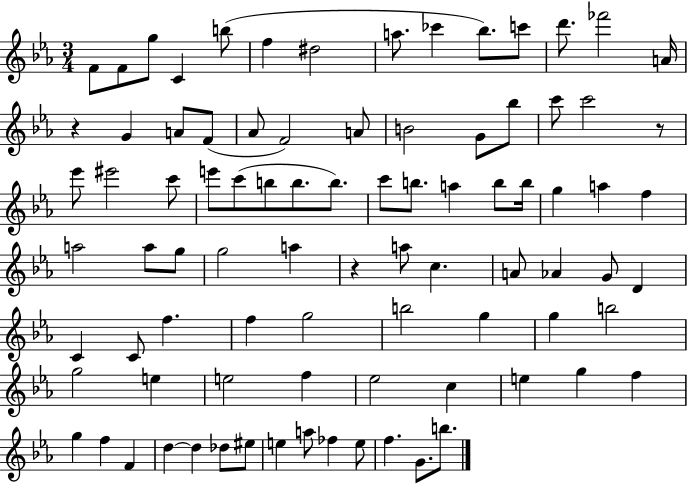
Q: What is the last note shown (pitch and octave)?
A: B5